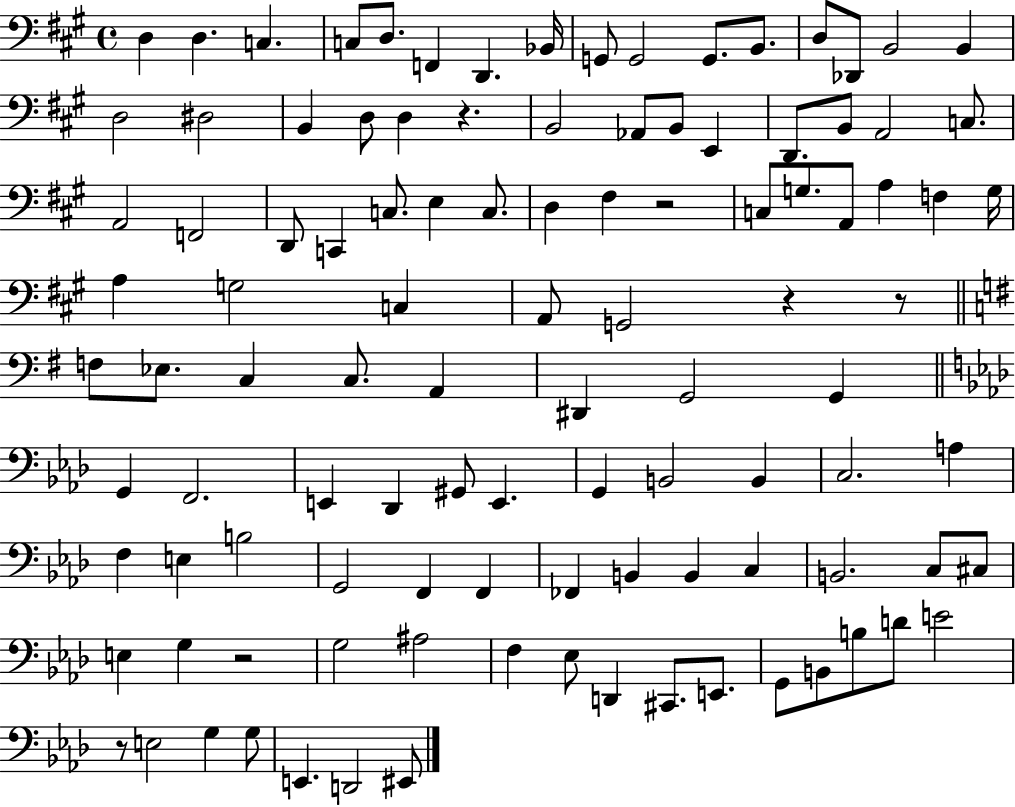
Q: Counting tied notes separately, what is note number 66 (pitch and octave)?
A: B2